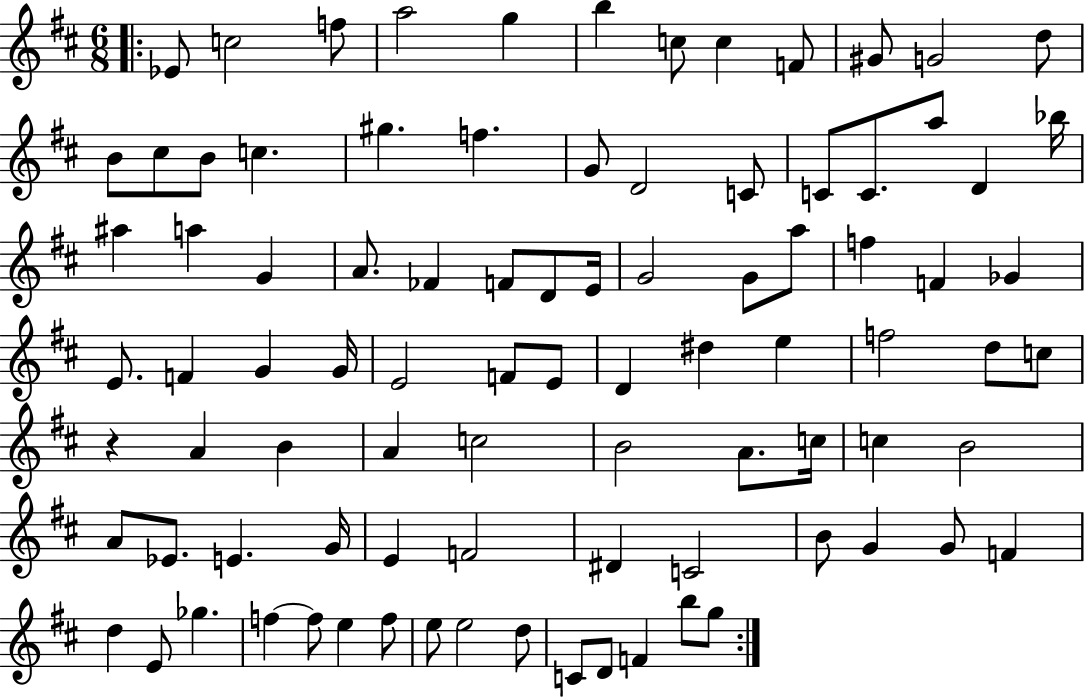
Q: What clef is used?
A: treble